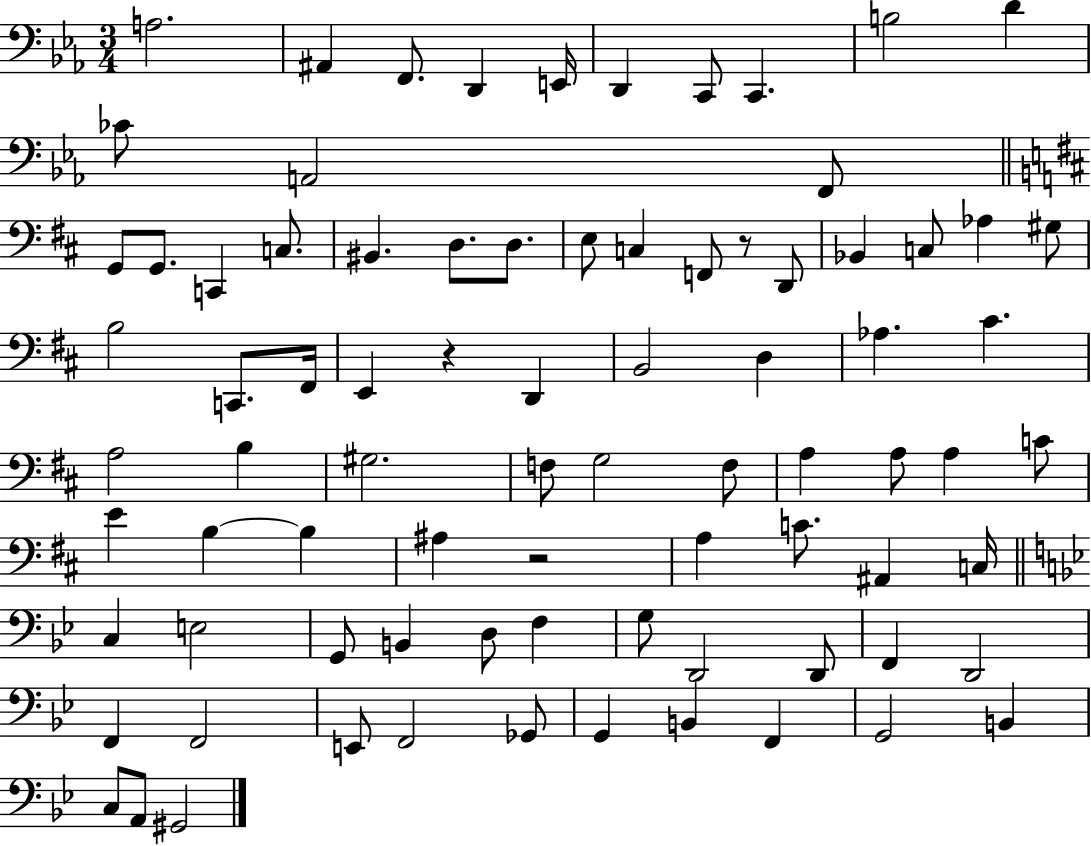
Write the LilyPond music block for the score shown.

{
  \clef bass
  \numericTimeSignature
  \time 3/4
  \key ees \major
  a2. | ais,4 f,8. d,4 e,16 | d,4 c,8 c,4. | b2 d'4 | \break ces'8 a,2 f,8 | \bar "||" \break \key d \major g,8 g,8. c,4 c8. | bis,4. d8. d8. | e8 c4 f,8 r8 d,8 | bes,4 c8 aes4 gis8 | \break b2 c,8. fis,16 | e,4 r4 d,4 | b,2 d4 | aes4. cis'4. | \break a2 b4 | gis2. | f8 g2 f8 | a4 a8 a4 c'8 | \break e'4 b4~ b4 | ais4 r2 | a4 c'8. ais,4 c16 | \bar "||" \break \key bes \major c4 e2 | g,8 b,4 d8 f4 | g8 d,2 d,8 | f,4 d,2 | \break f,4 f,2 | e,8 f,2 ges,8 | g,4 b,4 f,4 | g,2 b,4 | \break c8 a,8 gis,2 | \bar "|."
}